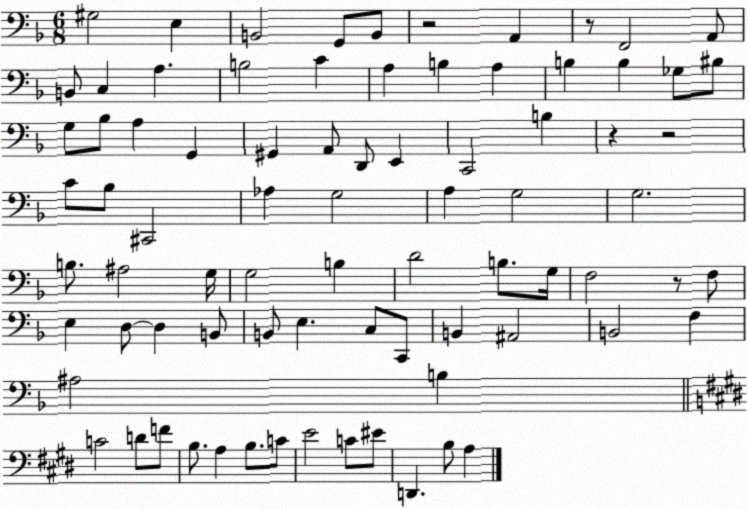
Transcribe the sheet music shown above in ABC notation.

X:1
T:
M:6/8
L:1/8
K:F clef=bass
^G,4 E,2 | =B,,4 G,, =B,, | z4 A,,2 | z F,,4 A,, |
=B,, C,2 A,3 | =B,4 C2 | A,2 =B,2 A,2 | =B,2 =B,2 _G, ^B, |
G, B, A,2 G,,2 | ^G,,2 A,, D,, E,,2 | C,,4 =B,2 | z2 z4 |
C B, ^C,,4 | _A,2 G,4 | A,2 G,4 | G,6 |
=B,3/2 ^A,4 G,/2 | G,4 =B,2 | D4 =B,3/2 G,/2 | F,4 z F, |
E,2 D,- D,2 =B,, | =B,, E,3 C, C,, | =B,,2 ^A,,4 | =B,,4 F,2 |
^A,4 =B,2 ||
K:E clef=bass
=C4 =D =F | B,3/2 A,2 B,3/2 =C | E4 =C ^E | =D,,3 B, A,2 |]